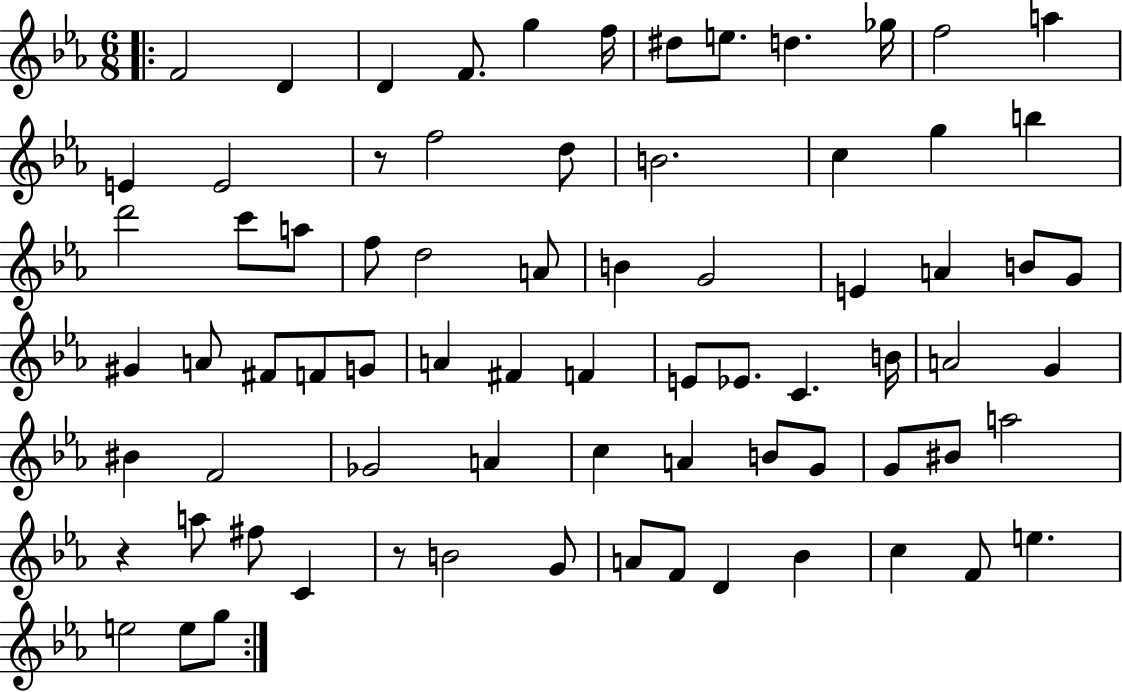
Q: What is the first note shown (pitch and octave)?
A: F4